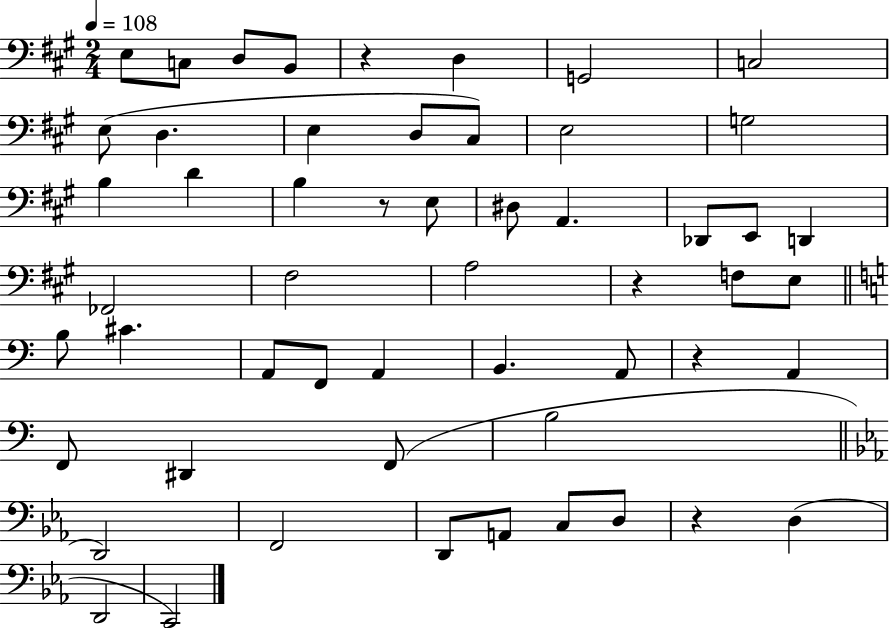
X:1
T:
M:2/4
L:1/8
Q:1/4=108
K:A clef=bass
E, =C, D, B,, | z2 D,2 | =G,,4 | =C,4 |
(E, D,3 | E,2 D, C,) | E,4 | =G,4 |
B,2 D2 | B,2 z E, | ^D, A,,3 | _D,, E,, =D,,2 |
_F,,4 | F,4 | A,4 | z2 =F, E, ||
K:C clef=bass
B, ^C3 | A,, F,, A,,2 | B,,3 A,, | z2 A,,2 |
F,, ^D,,2 (F,, | B,4 ||
K:Cm clef=bass
D,,4) | F,,4 | D,, =A,, C, D, | z2 (D,2 |
D,,4 | C,,4) |]